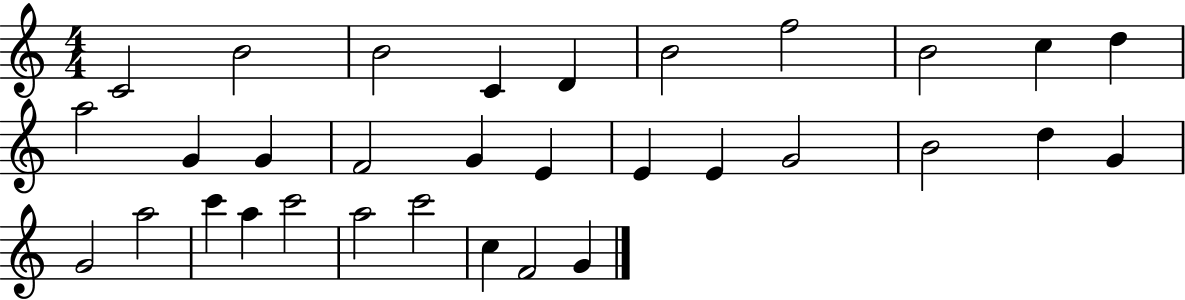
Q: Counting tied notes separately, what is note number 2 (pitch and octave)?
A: B4